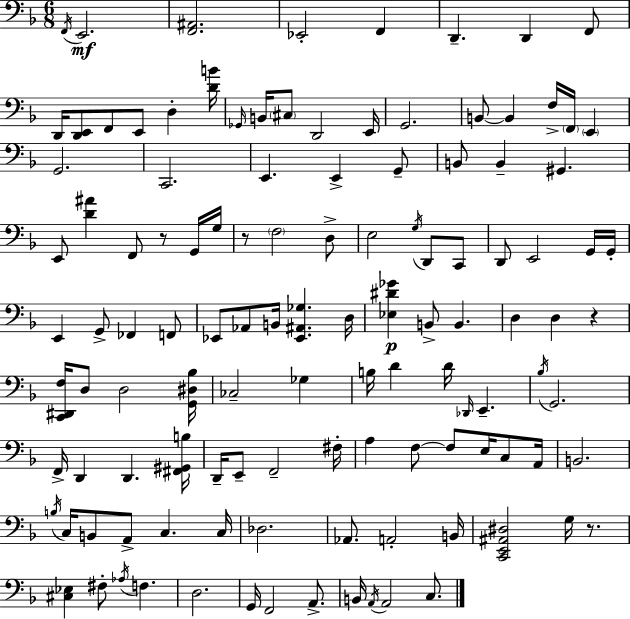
{F2/s} E2/h. [F2,A#2]/h. Eb2/h F2/q D2/q. D2/q F2/e D2/s [D2,E2]/e F2/e E2/e D3/q [D4,B4]/s {Gb2/s} B2/s C#3/e D2/h E2/s G2/h. B2/e B2/q F3/s F2/s E2/q G2/h. C2/h. E2/q. E2/q G2/e B2/e B2/q G#2/q. E2/e [D4,A#4]/q F2/e R/e G2/s G3/s R/e F3/h D3/e E3/h {G3/s} D2/e C2/e D2/e E2/h G2/s G2/s E2/q G2/e Fb2/q F2/e Eb2/e Ab2/e B2/s [Eb2,A#2,Gb3]/q. D3/s [Eb3,D#4,Gb4]/q B2/e B2/q. D3/q D3/q R/q [C2,D#2,F3]/s D3/e D3/h [G2,D#3,Bb3]/s Cb3/h Gb3/q B3/s D4/q D4/s {Db2/s} E2/q. {Bb3/s} G2/h. F2/s D2/q D2/q. [F#2,G#2,B3]/s D2/s E2/e F2/h F#3/s A3/q F3/e F3/e E3/s C3/e A2/s B2/h. {B3/s} C3/s B2/e A2/e C3/q. C3/s Db3/h. Ab2/e. A2/h B2/s [C2,E2,A#2,D#3]/h G3/s R/e. [C#3,Eb3]/q F#3/e {Ab3/s} F3/q. D3/h. G2/s F2/h A2/e. B2/s {A2/s} A2/h C3/e.